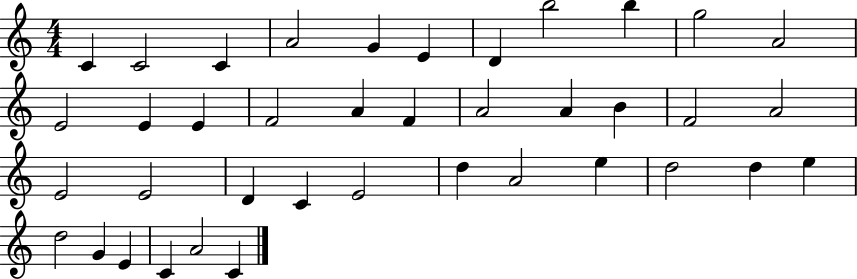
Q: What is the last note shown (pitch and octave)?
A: C4